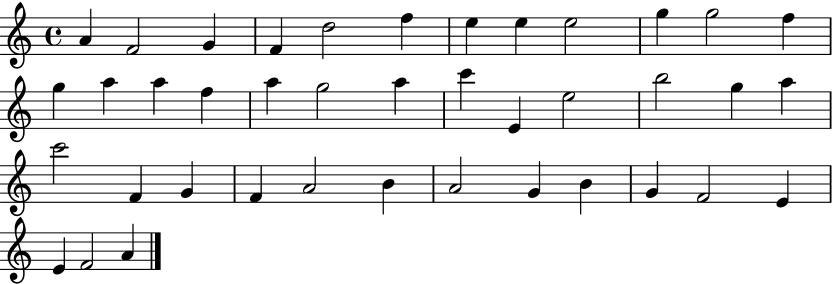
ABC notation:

X:1
T:
M:C
L:1/8
K:C
A2 F4 G2 | F2 d4 f2 | e2 e2 e4 | g2 g4 f2 |
g2 a2 a2 f2 | a2 g4 a2 | c'2 E2 e4 | b4 g2 a2 |
c'4 F2 G2 | F2 A4 B2 | A4 G2 B2 | G2 F4 E2 |
E2 F4 A2 |]